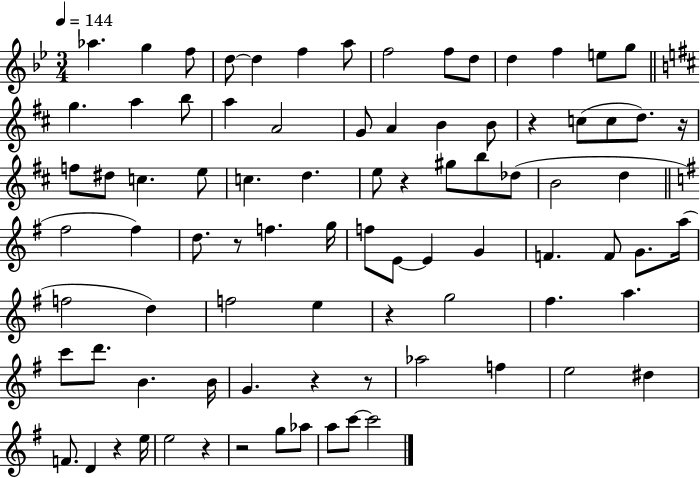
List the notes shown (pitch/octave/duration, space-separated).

Ab5/q. G5/q F5/e D5/e D5/q F5/q A5/e F5/h F5/e D5/e D5/q F5/q E5/e G5/e G5/q. A5/q B5/e A5/q A4/h G4/e A4/q B4/q B4/e R/q C5/e C5/e D5/e. R/s F5/e D#5/e C5/q. E5/e C5/q. D5/q. E5/e R/q G#5/e B5/e Db5/e B4/h D5/q F#5/h F#5/q D5/e. R/e F5/q. G5/s F5/e E4/e E4/q G4/q F4/q. F4/e G4/e. A5/s F5/h D5/q F5/h E5/q R/q G5/h F#5/q. A5/q. C6/e D6/e. B4/q. B4/s G4/q. R/q R/e Ab5/h F5/q E5/h D#5/q F4/e. D4/q R/q E5/s E5/h R/q R/h G5/e Ab5/e A5/e C6/e C6/h